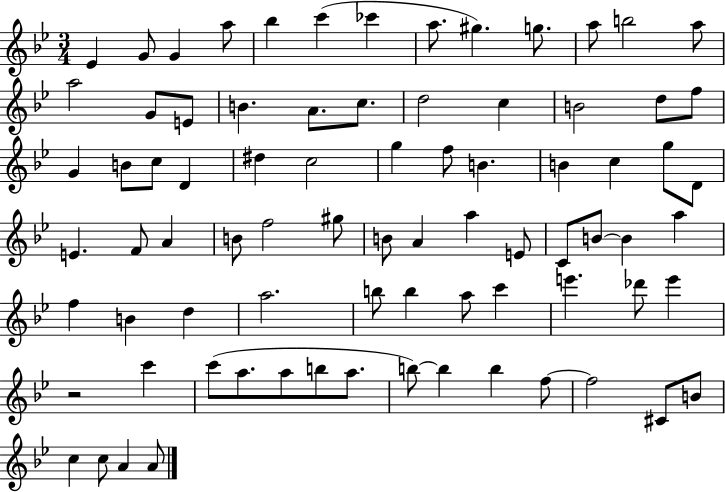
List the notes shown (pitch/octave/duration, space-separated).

Eb4/q G4/e G4/q A5/e Bb5/q C6/q Cb6/q A5/e. G#5/q. G5/e. A5/e B5/h A5/e A5/h G4/e E4/e B4/q. A4/e. C5/e. D5/h C5/q B4/h D5/e F5/e G4/q B4/e C5/e D4/q D#5/q C5/h G5/q F5/e B4/q. B4/q C5/q G5/e D4/e E4/q. F4/e A4/q B4/e F5/h G#5/e B4/e A4/q A5/q E4/e C4/e B4/e B4/q A5/q F5/q B4/q D5/q A5/h. B5/e B5/q A5/e C6/q E6/q. Db6/e E6/q R/h C6/q C6/e A5/e. A5/e B5/e A5/e. B5/e B5/q B5/q F5/e F5/h C#4/e B4/e C5/q C5/e A4/q A4/e